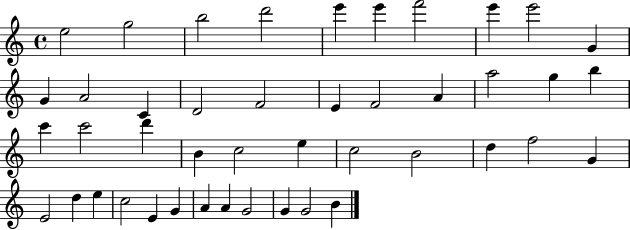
X:1
T:
M:C
L:1/8
K:C
e4 g4 | b4 d'4 | e'2 e'2 f'4 | e'2 e'4 G2 |
G2 A4 C2 | D4 F4 | E2 F4 A2 | a4 g2 b2 |
c'2 c'4 d'2 | B2 c4 e2 | c4 B4 | d2 f4 G2 |
E4 d2 e2 | c4 E2 G2 | A2 A2 G4 | G2 G4 B2 |]